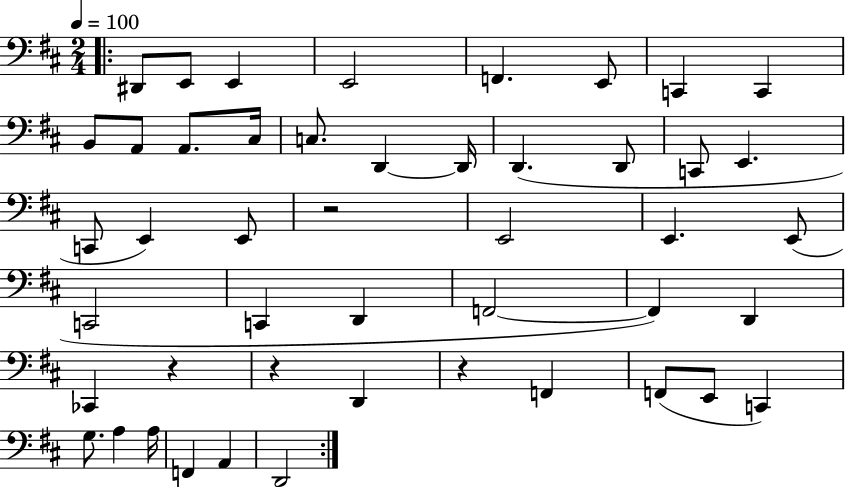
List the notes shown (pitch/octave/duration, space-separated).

D#2/e E2/e E2/q E2/h F2/q. E2/e C2/q C2/q B2/e A2/e A2/e. C#3/s C3/e. D2/q D2/s D2/q. D2/e C2/e E2/q. C2/e E2/q E2/e R/h E2/h E2/q. E2/e C2/h C2/q D2/q F2/h F2/q D2/q Cb2/q R/q R/q D2/q R/q F2/q F2/e E2/e C2/q G3/e. A3/q A3/s F2/q A2/q D2/h